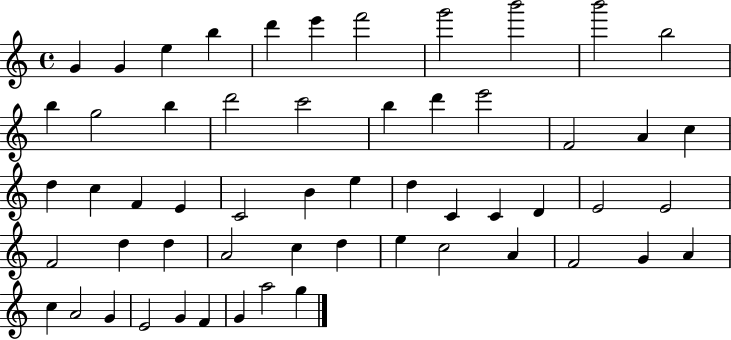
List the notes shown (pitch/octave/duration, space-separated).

G4/q G4/q E5/q B5/q D6/q E6/q F6/h G6/h B6/h B6/h B5/h B5/q G5/h B5/q D6/h C6/h B5/q D6/q E6/h F4/h A4/q C5/q D5/q C5/q F4/q E4/q C4/h B4/q E5/q D5/q C4/q C4/q D4/q E4/h E4/h F4/h D5/q D5/q A4/h C5/q D5/q E5/q C5/h A4/q F4/h G4/q A4/q C5/q A4/h G4/q E4/h G4/q F4/q G4/q A5/h G5/q